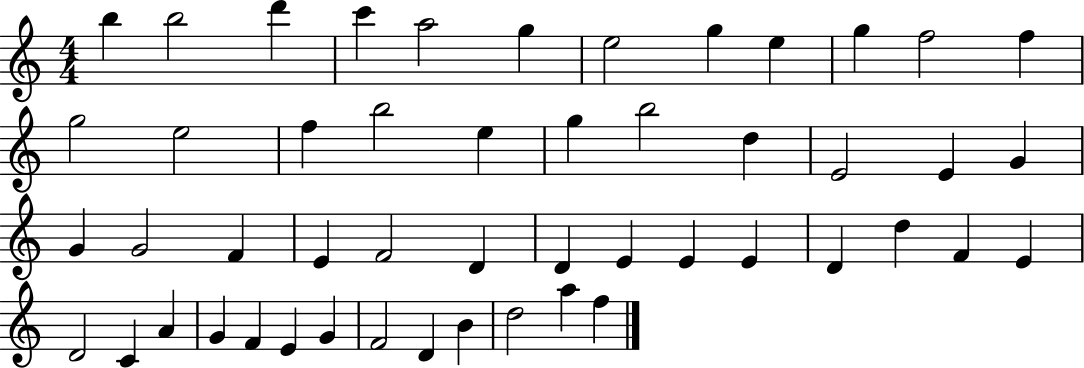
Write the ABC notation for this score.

X:1
T:
M:4/4
L:1/8
K:C
b2 b4 d'2 | c'2 a4 g2 | e4 g2 e2 | g2 f4 f2 |
g4 e4 | f2 b4 e2 | g2 b4 d2 | E4 E2 G2 |
G2 G4 F2 | E2 F4 D2 | D2 E2 E2 E2 | D2 d2 F2 E2 |
D4 C2 A2 | G2 F2 E2 G2 | F4 D2 B2 | d4 a2 f2 |]